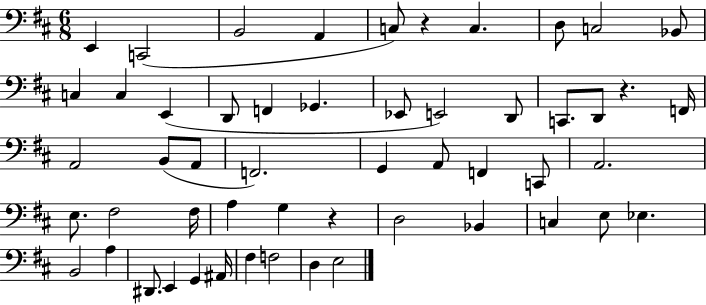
{
  \clef bass
  \numericTimeSignature
  \time 6/8
  \key d \major
  e,4 c,2( | b,2 a,4 | c8) r4 c4. | d8 c2 bes,8 | \break c4 c4 e,4( | d,8 f,4 ges,4. | ees,8 e,2) d,8 | c,8. d,8 r4. f,16 | \break a,2 b,8( a,8 | f,2.) | g,4 a,8 f,4 c,8 | a,2. | \break e8. fis2 fis16 | a4 g4 r4 | d2 bes,4 | c4 e8 ees4. | \break b,2 a4 | dis,8. e,4 g,4 ais,16 | fis4 f2 | d4 e2 | \break \bar "|."
}